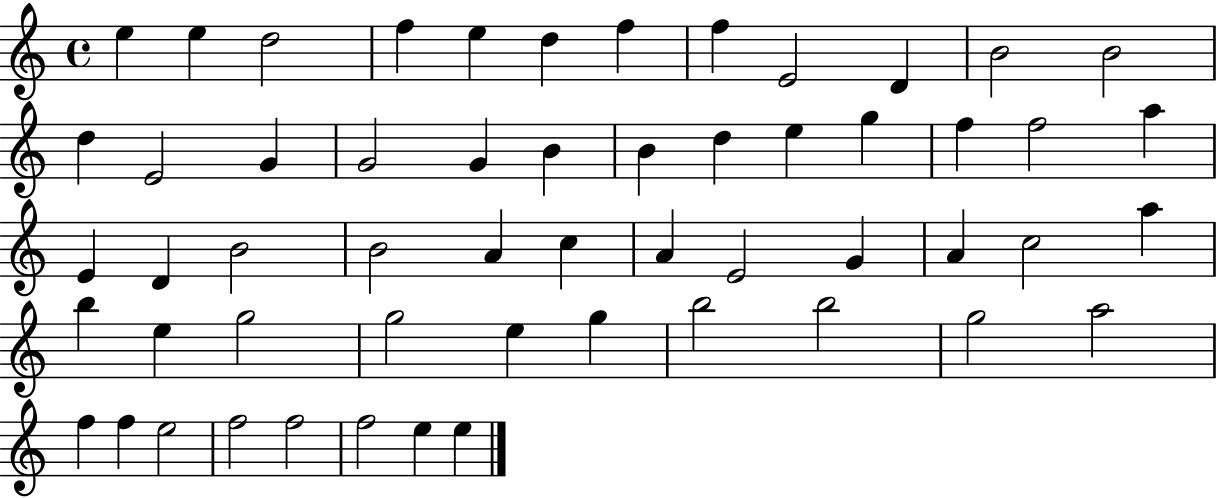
E5/q E5/q D5/h F5/q E5/q D5/q F5/q F5/q E4/h D4/q B4/h B4/h D5/q E4/h G4/q G4/h G4/q B4/q B4/q D5/q E5/q G5/q F5/q F5/h A5/q E4/q D4/q B4/h B4/h A4/q C5/q A4/q E4/h G4/q A4/q C5/h A5/q B5/q E5/q G5/h G5/h E5/q G5/q B5/h B5/h G5/h A5/h F5/q F5/q E5/h F5/h F5/h F5/h E5/q E5/q